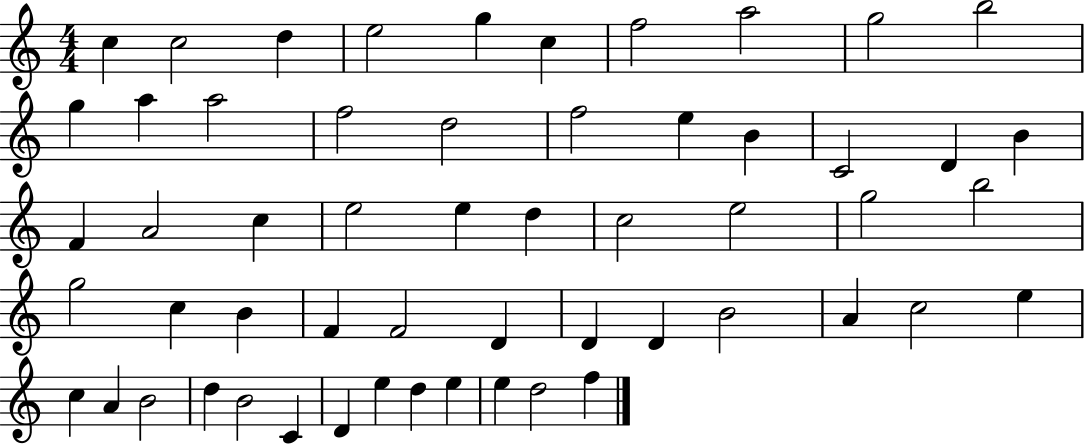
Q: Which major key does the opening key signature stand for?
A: C major